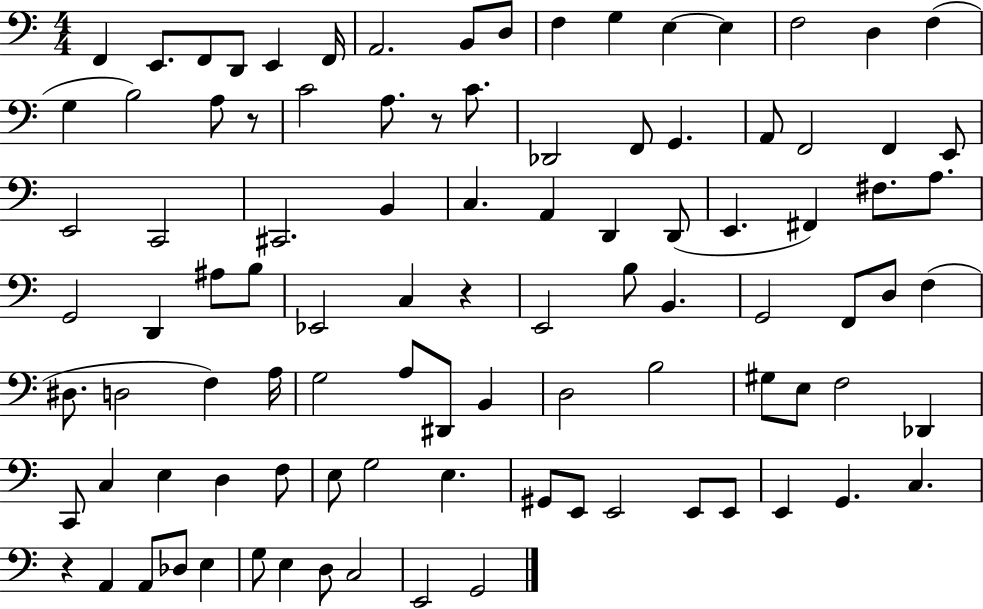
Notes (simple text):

F2/q E2/e. F2/e D2/e E2/q F2/s A2/h. B2/e D3/e F3/q G3/q E3/q E3/q F3/h D3/q F3/q G3/q B3/h A3/e R/e C4/h A3/e. R/e C4/e. Db2/h F2/e G2/q. A2/e F2/h F2/q E2/e E2/h C2/h C#2/h. B2/q C3/q. A2/q D2/q D2/e E2/q. F#2/q F#3/e. A3/e. G2/h D2/q A#3/e B3/e Eb2/h C3/q R/q E2/h B3/e B2/q. G2/h F2/e D3/e F3/q D#3/e. D3/h F3/q A3/s G3/h A3/e D#2/e B2/q D3/h B3/h G#3/e E3/e F3/h Db2/q C2/e C3/q E3/q D3/q F3/e E3/e G3/h E3/q. G#2/e E2/e E2/h E2/e E2/e E2/q G2/q. C3/q. R/q A2/q A2/e Db3/e E3/q G3/e E3/q D3/e C3/h E2/h G2/h